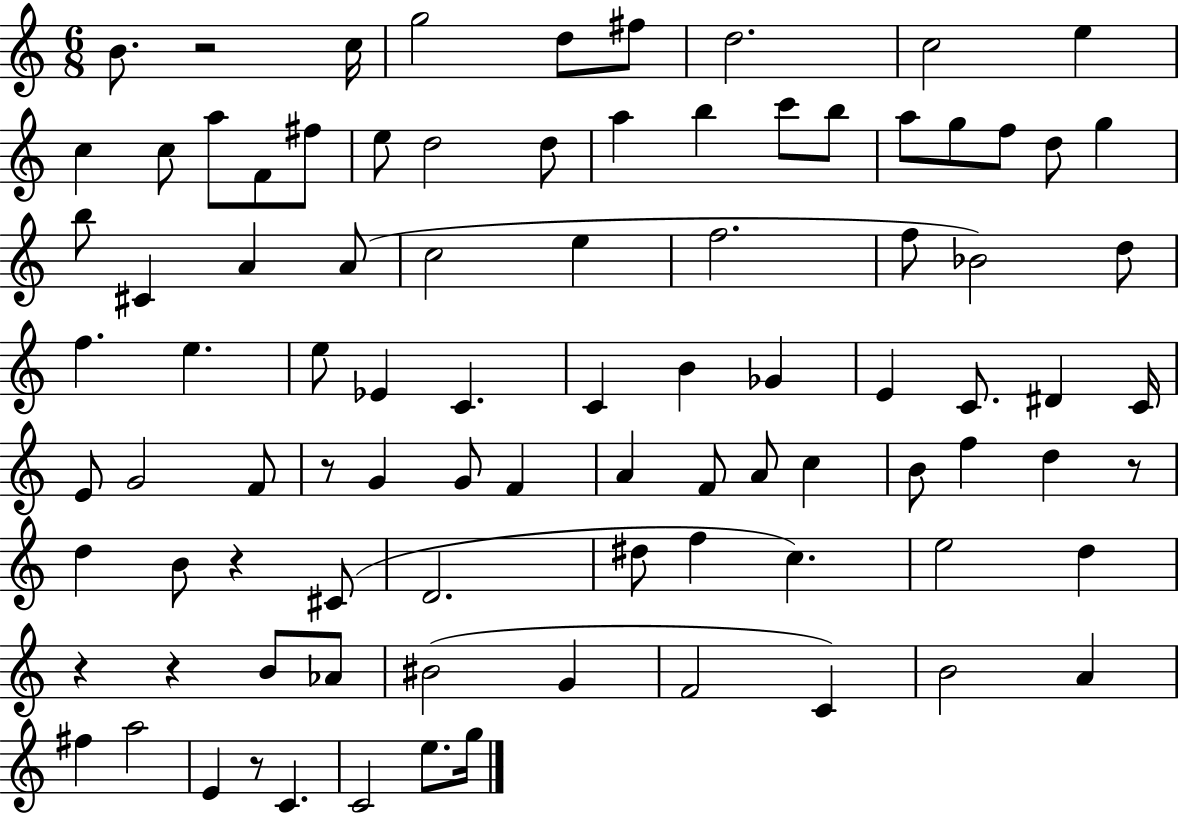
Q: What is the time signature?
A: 6/8